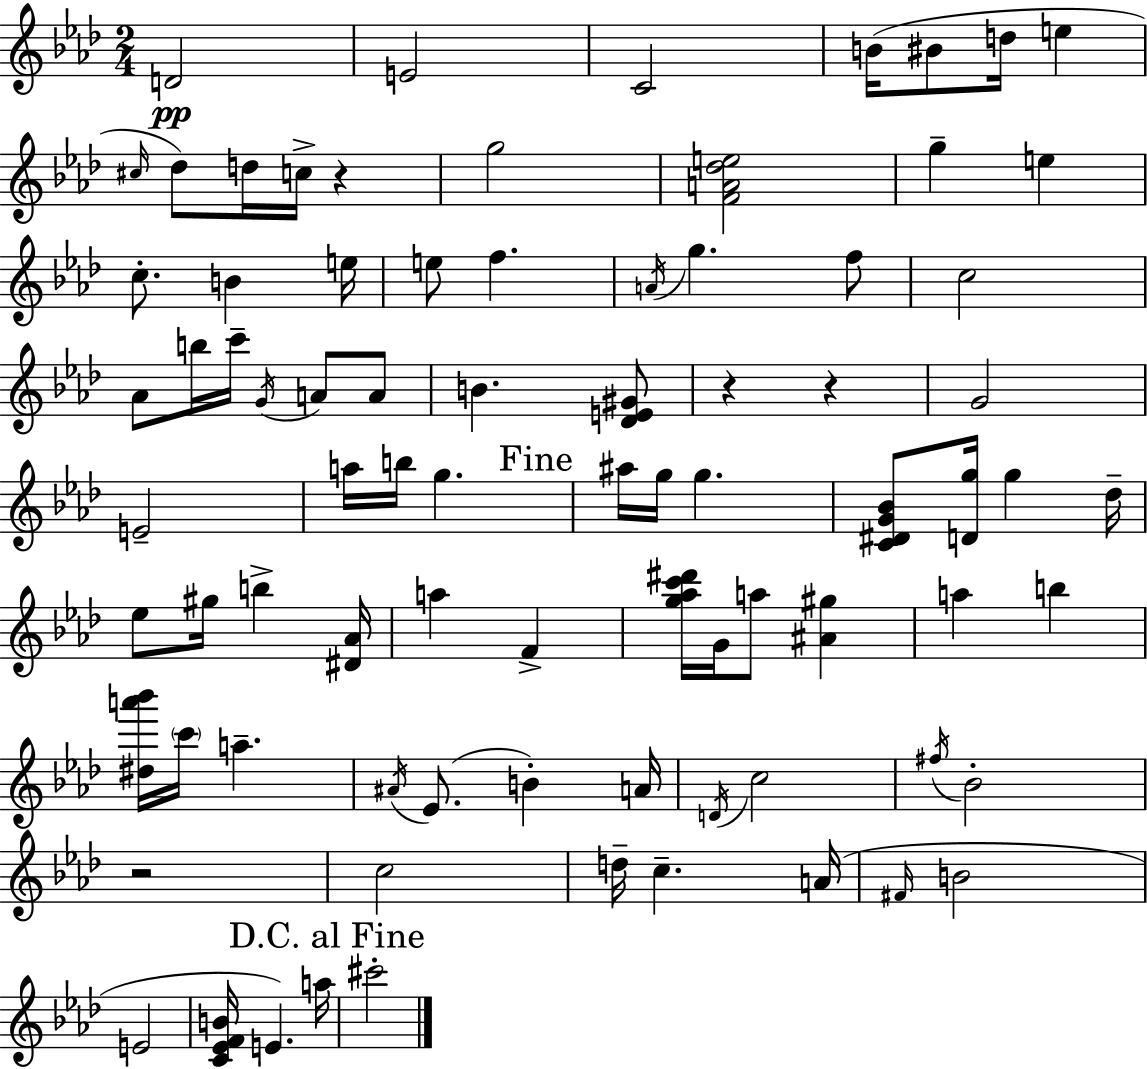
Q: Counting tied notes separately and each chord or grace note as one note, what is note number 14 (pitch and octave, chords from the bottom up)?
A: G5